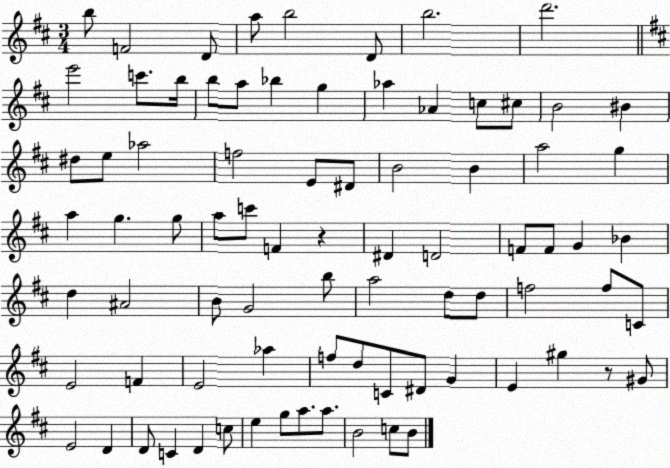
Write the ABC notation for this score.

X:1
T:
M:3/4
L:1/8
K:D
b =F4 D | a b4 D | b6 | d'6 ||
K:D
e'4 =c'3/2 b/2 | b a _b2 g2 | _a2 _A2 =c ^c | B4 ^B2 |
^d e _a4 | =f4 E ^D | B4 B2 | a4 g2 |
a2 g3 g | a =c' =F2 z2 | ^D2 =D4 | =F =F G2 _B2 |
d2 ^A4 | B G4 b | a4 d d | =f4 =f =C |
E4 =F2 | E4 _a2 | =f d =C ^D G2 | E2 ^g2 z ^G |
E4 D2 | D =C2 D2 =c | e2 g a3/2 a3/2 | B4 =c B |]